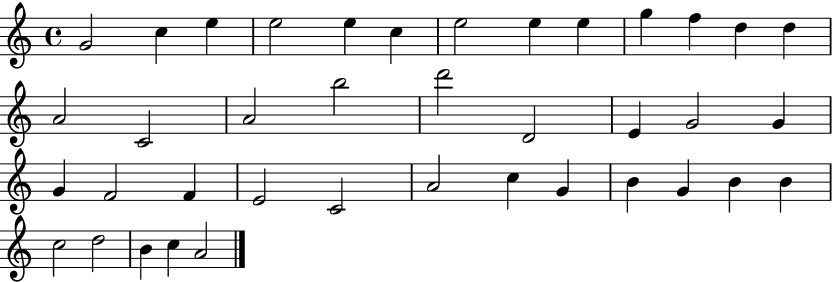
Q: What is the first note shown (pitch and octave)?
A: G4